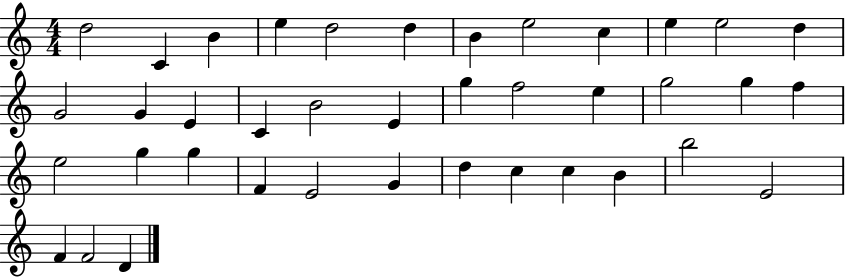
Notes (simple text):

D5/h C4/q B4/q E5/q D5/h D5/q B4/q E5/h C5/q E5/q E5/h D5/q G4/h G4/q E4/q C4/q B4/h E4/q G5/q F5/h E5/q G5/h G5/q F5/q E5/h G5/q G5/q F4/q E4/h G4/q D5/q C5/q C5/q B4/q B5/h E4/h F4/q F4/h D4/q